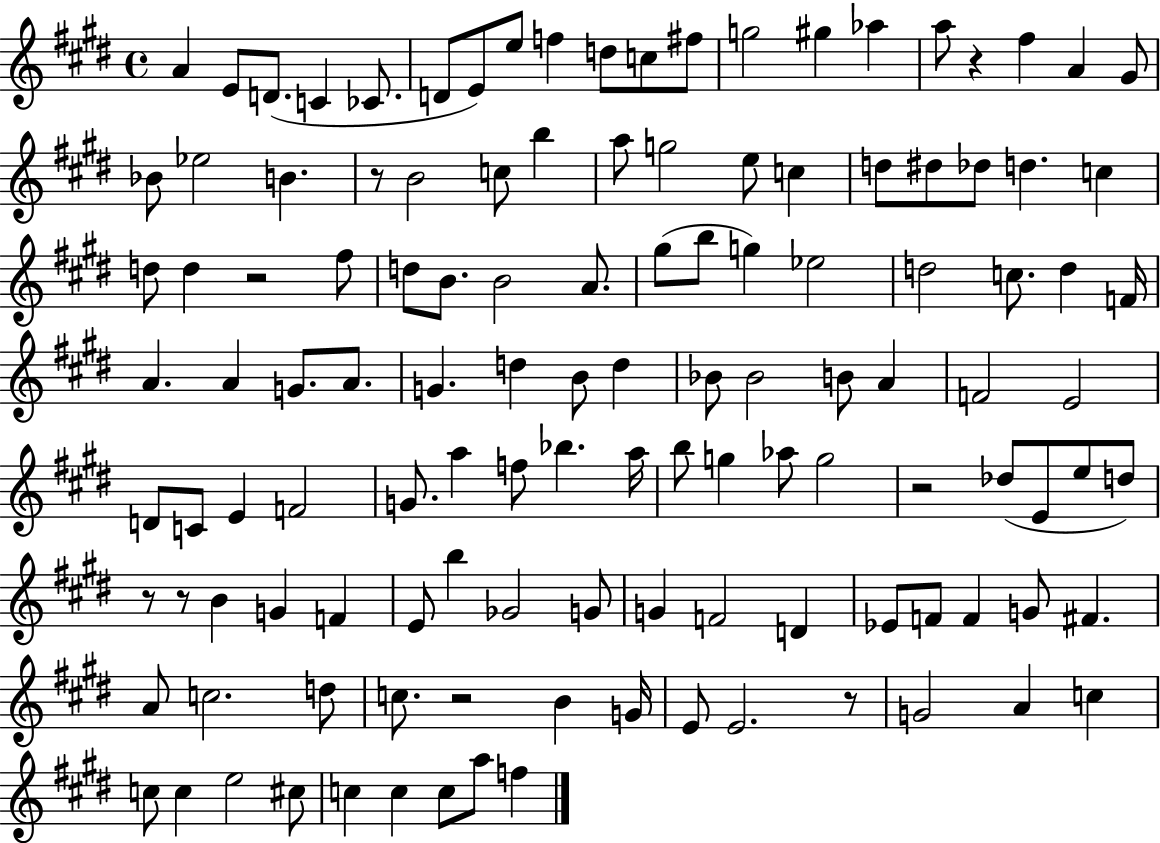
A4/q E4/e D4/e. C4/q Cb4/e. D4/e E4/e E5/e F5/q D5/e C5/e F#5/e G5/h G#5/q Ab5/q A5/e R/q F#5/q A4/q G#4/e Bb4/e Eb5/h B4/q. R/e B4/h C5/e B5/q A5/e G5/h E5/e C5/q D5/e D#5/e Db5/e D5/q. C5/q D5/e D5/q R/h F#5/e D5/e B4/e. B4/h A4/e. G#5/e B5/e G5/q Eb5/h D5/h C5/e. D5/q F4/s A4/q. A4/q G4/e. A4/e. G4/q. D5/q B4/e D5/q Bb4/e Bb4/h B4/e A4/q F4/h E4/h D4/e C4/e E4/q F4/h G4/e. A5/q F5/e Bb5/q. A5/s B5/e G5/q Ab5/e G5/h R/h Db5/e E4/e E5/e D5/e R/e R/e B4/q G4/q F4/q E4/e B5/q Gb4/h G4/e G4/q F4/h D4/q Eb4/e F4/e F4/q G4/e F#4/q. A4/e C5/h. D5/e C5/e. R/h B4/q G4/s E4/e E4/h. R/e G4/h A4/q C5/q C5/e C5/q E5/h C#5/e C5/q C5/q C5/e A5/e F5/q